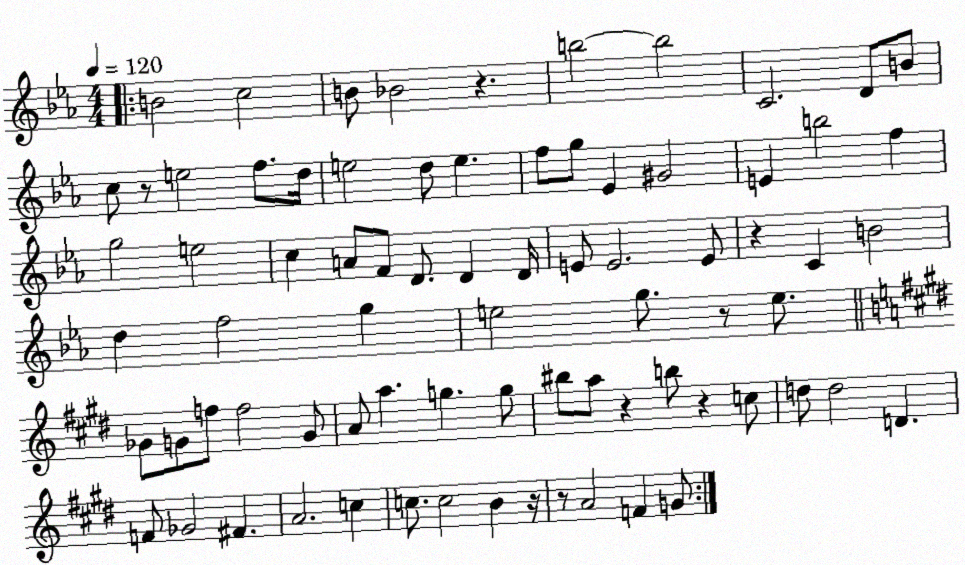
X:1
T:
M:4/4
L:1/8
Q:1/4=120
K:Eb
|: =B4 c4 | =B _B4 z3 | =b4- =b4 | C6 D =B |
c z =e4 f3/2 d/2 | =e4 d =e3 | f g E2 ^G4 | =E2 =b4 f2 |
g4 =e4 | c2 =A F D3/2 D2 D/2 | =E =E6 =E | z2 C2 =B4 |
d2 f4 g2 | =e4 g3/2 z =e3/2 ||
K:E
_G =G =f =f4 =G | A a3 =g3 =g | ^b a z2 =b z2 =c | =d =d4 =D3 |
=F _G4 ^F3 | A6 =c2 | =c3/2 =c4 B2 z/2 | z A4 =F2 =G :|